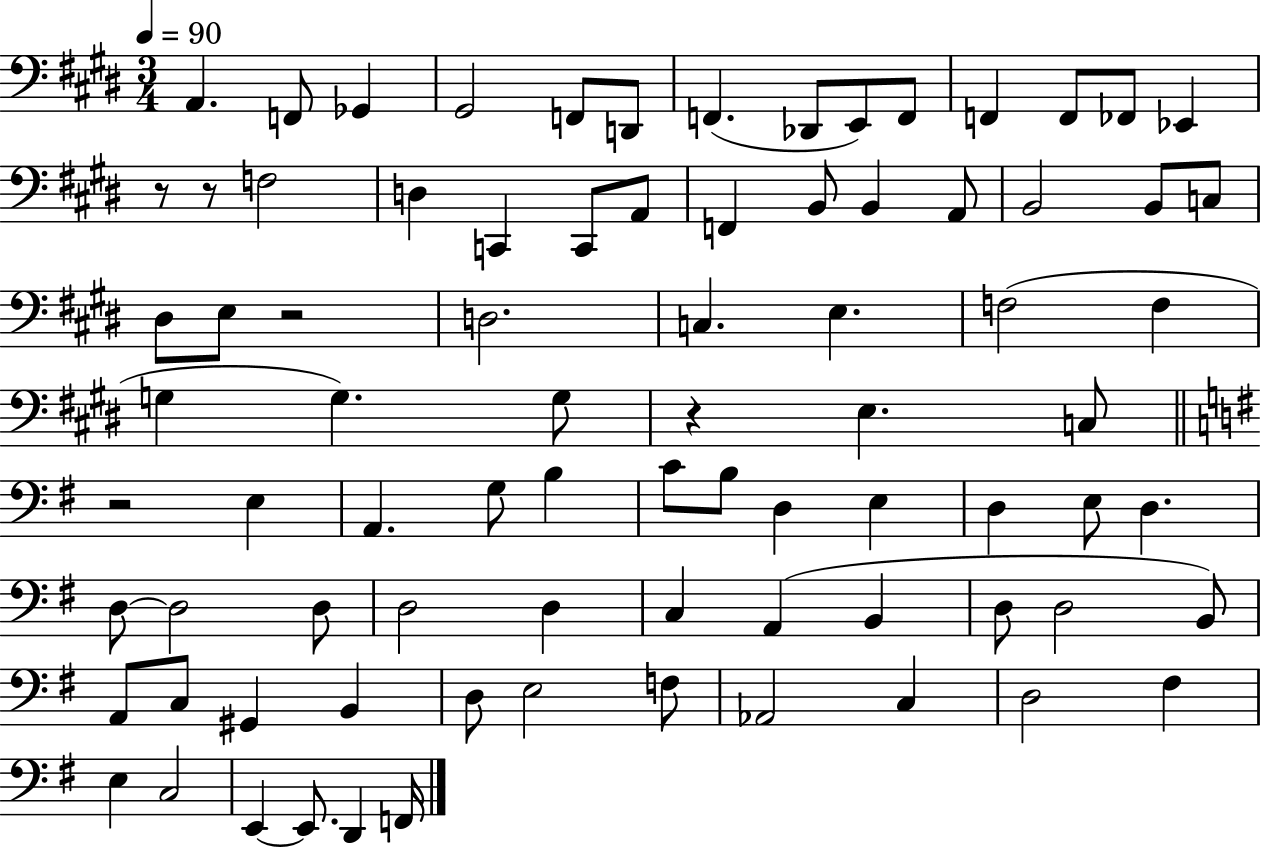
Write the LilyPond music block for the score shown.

{
  \clef bass
  \numericTimeSignature
  \time 3/4
  \key e \major
  \tempo 4 = 90
  a,4. f,8 ges,4 | gis,2 f,8 d,8 | f,4.( des,8 e,8) f,8 | f,4 f,8 fes,8 ees,4 | \break r8 r8 f2 | d4 c,4 c,8 a,8 | f,4 b,8 b,4 a,8 | b,2 b,8 c8 | \break dis8 e8 r2 | d2. | c4. e4. | f2( f4 | \break g4 g4.) g8 | r4 e4. c8 | \bar "||" \break \key e \minor r2 e4 | a,4. g8 b4 | c'8 b8 d4 e4 | d4 e8 d4. | \break d8~ d2 d8 | d2 d4 | c4 a,4( b,4 | d8 d2 b,8) | \break a,8 c8 gis,4 b,4 | d8 e2 f8 | aes,2 c4 | d2 fis4 | \break e4 c2 | e,4~ e,8. d,4 f,16 | \bar "|."
}